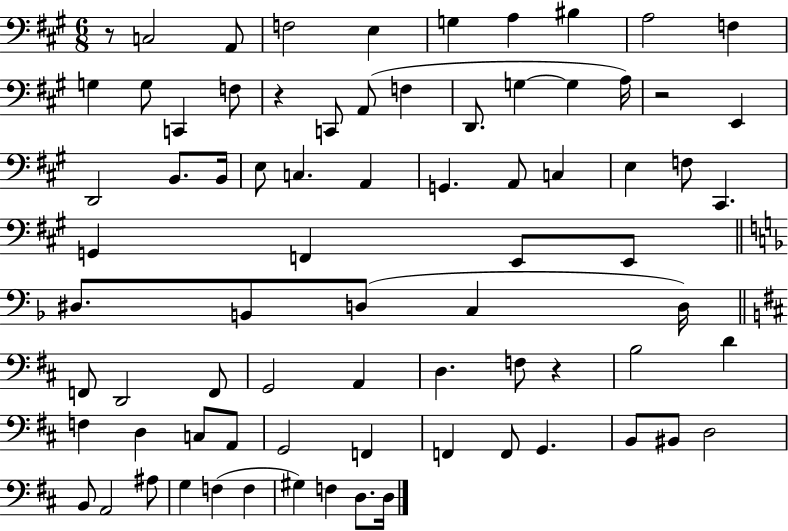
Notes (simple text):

R/e C3/h A2/e F3/h E3/q G3/q A3/q B#3/q A3/h F3/q G3/q G3/e C2/q F3/e R/q C2/e A2/e F3/q D2/e. G3/q G3/q A3/s R/h E2/q D2/h B2/e. B2/s E3/e C3/q. A2/q G2/q. A2/e C3/q E3/q F3/e C#2/q. G2/q F2/q E2/e E2/e D#3/e. B2/e D3/e C3/q D3/s F2/e D2/h F2/e G2/h A2/q D3/q. F3/e R/q B3/h D4/q F3/q D3/q C3/e A2/e G2/h F2/q F2/q F2/e G2/q. B2/e B#2/e D3/h B2/e A2/h A#3/e G3/q F3/q F3/q G#3/q F3/q D3/e. D3/s